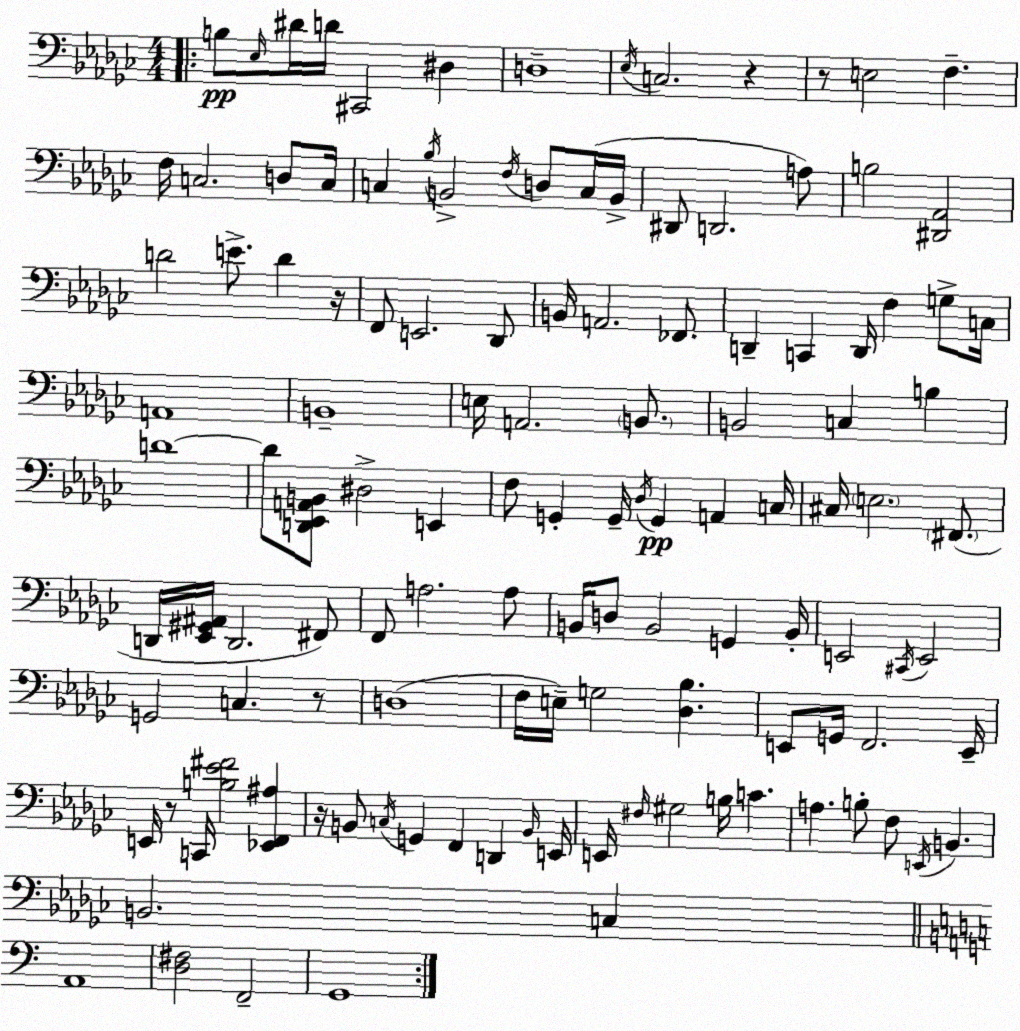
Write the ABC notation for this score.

X:1
T:
M:4/4
L:1/8
K:Ebm clef=bass
|: !pp!=B, {E,/2} ^D/2 =D/2 ^C,,4 ^D,2 | !tenuto!=D,8 | {/E,/2} =C,6 z2 | z =E,4 !tenuto!F,3 |
F,/2 =C,6 =D, =C,/2 | =C,2 {/B,/2} !accent!=B,,4 {/F,/2} =D, (=C,/2 !accent!=B,,/2 | ^D,, =D,,6 =A,) | =B,4 [^D,,A,,]4 |
=D4 !accent!=E3/2 =D2 z/2 | F,, =E,,6 D,, | =B,,/2 =A,,6 _F,,3/2 | !tenuto!=D,,2 =C,,2 =D,,/2 F,2 !accent!=G, =C,/2 |
=A,,8 | !tenuto!=B,,8 | =E,/2 =A,,6 =B,,3/2 | =B,,4 =C,2 =B,2 |
=D8- | =D [=D,,E,,=A,,=B,,] !accent!^D,4 =E,,2 | F, .=G,,2 !tenuto!=G,,/2 {/D,/2} !pp!=G,,2 =A,,2 =C,/2 | ^C,/2 =E,6 (^F,,3/2 |
=D,,/2 [E,,^G,,^A,,]/2 =D,,6 ^F,,) | F,, =A,6 =A, | =B,,/2 =D, =B,,4 =G,,2 .=B,,/2 | =E,,4 {/^C,,/2} =E,,4 |
=G,,4 =C,3 z | (=D,8 | F,/2 !tenuto!=E,/2) =G,4 [D,B,]3 | =E,, =G,,/2 F,,6 !tenuto!=E,,/2 |
=E,,/2 z =C,,/2 [=B,_E^F]4 [_E,,=F,,^A,]2 | z/2 =B,, {/=C,/2} =G,,2 F,,2 =D,,2 {=B,,/2} =E,,/2 | =E,,/2 {^F,/2} ^G,4 =B,/2 =C3 | =A,3 .=B, F, {/=E,,/2} =B,,3 |
=B,,6 =C,2 ||
K:C clef=bass
A,,8 | [D,^F,]4 !tenuto!=F,,4 | G,,8 :|